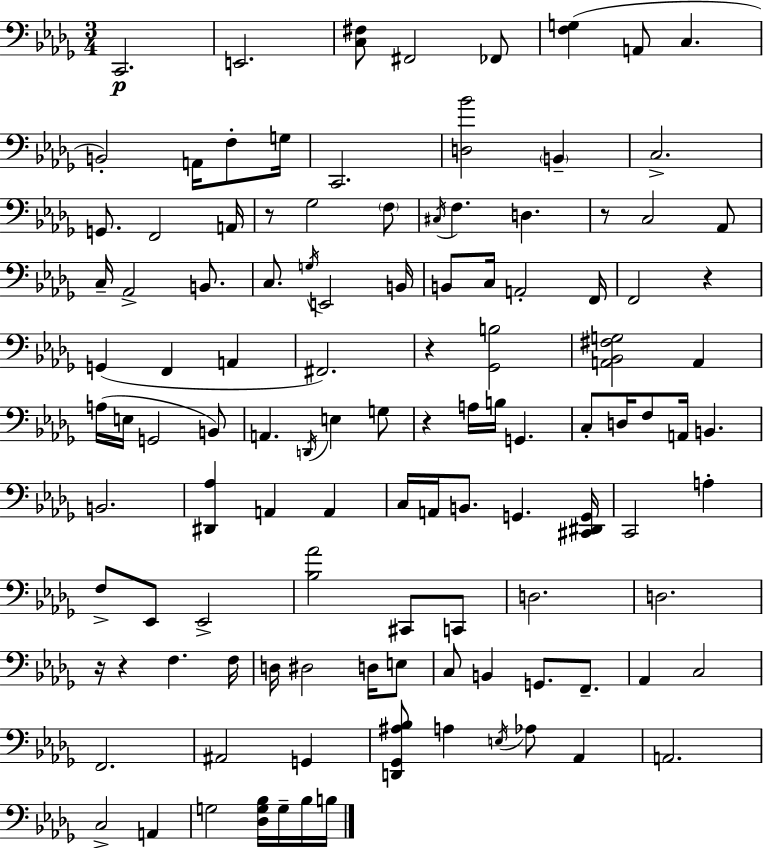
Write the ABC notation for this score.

X:1
T:
M:3/4
L:1/8
K:Bbm clef=bass
!p!C,,6 | =E,,6 | [C,^F,] ^F,,4 _F,, | ([F,=G,]2 =A,, C,3 |
.=B,,4) =A,,/2 .F, =G,/2 | C,,6 | [=D,B]4 !tenuto!=B,,2 | !accent!C,6 |
=G,,3/2 F,,4 =A,,/2 | z G,4 F, | {/^C,/2} F,3 =D,3 | z C,4 A,, |
!tenuto!C,/2 !accent!A,,4 =B,,3/2 | C,3/2 {/=G,/2} =E,,4 =B,,/2 | =B,, C,/2 .=A,,4 F,,/2 | F,,4 z2 |
(=G,,2 F,,2 =A,,2 | ^F,,6) | z2 [G,,=B,]4 | [=A,,B,,^F,=G,]4 =A,,2 |
(=A,/2 =E,/2 =G,,4 =B,,) | =A,,3 {/=D,,/2} =E,2 =G, | z2 =A,/2 =B,/2 =G,,3 | .C, =D,/2 F, =A,,/2 =B,,3 |
=B,,6 | [^D,,A,]2 =A,,2 =A,,2 | C,/2 =A,,/2 =B,,3/2 =G,,3 [^C,,^D,,=G,,]/2 | C,,4 .=A,2 |
!accent!F, E,, !accent!E,,4 | [B,A]4 ^C,, =C,, | =D,6 | =D,6 |
z/2 z2 F,3 F,/2 | =D,/2 ^D,4 =D,/2 =E, | C, =B,,2 =G,,3/2 !tenuto!F,,3/2 | A,,2 C,4 |
F,,6 | ^A,,4 =G,,2 | [=D,,G,,^A,B,] =A,2 {/=E,/2} _A, _A,,2 | =A,,6 |
!accent!C,4 =A,,2 | =G,4 [D,=G,B,]/2 !tenuto!=G,/2 B,/2 =B,/2 |]